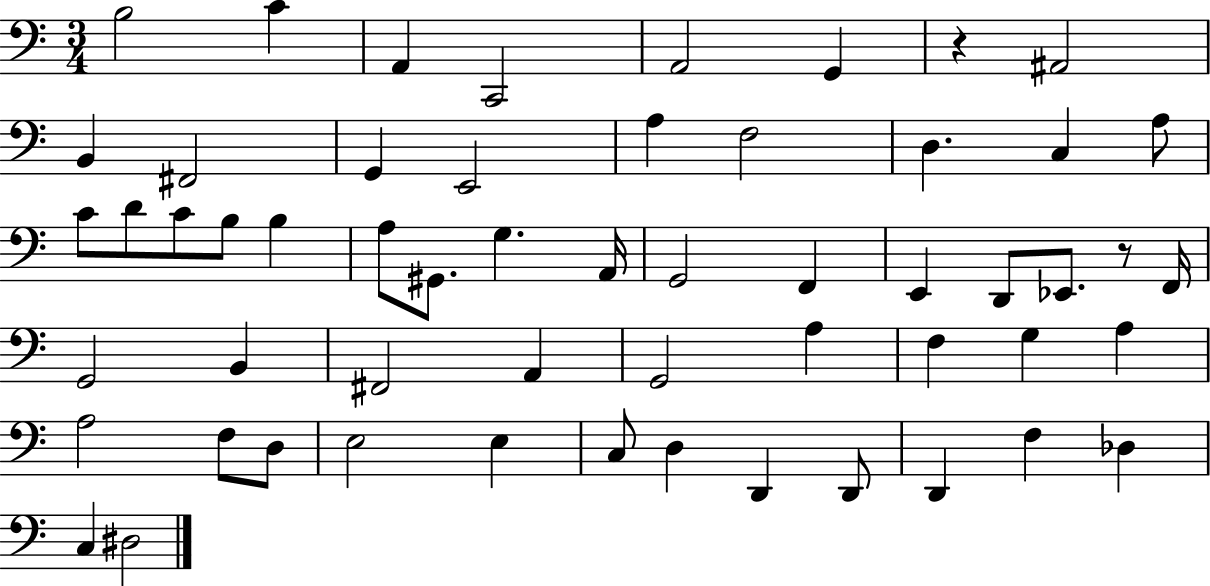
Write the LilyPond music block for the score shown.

{
  \clef bass
  \numericTimeSignature
  \time 3/4
  \key c \major
  b2 c'4 | a,4 c,2 | a,2 g,4 | r4 ais,2 | \break b,4 fis,2 | g,4 e,2 | a4 f2 | d4. c4 a8 | \break c'8 d'8 c'8 b8 b4 | a8 gis,8. g4. a,16 | g,2 f,4 | e,4 d,8 ees,8. r8 f,16 | \break g,2 b,4 | fis,2 a,4 | g,2 a4 | f4 g4 a4 | \break a2 f8 d8 | e2 e4 | c8 d4 d,4 d,8 | d,4 f4 des4 | \break c4 dis2 | \bar "|."
}